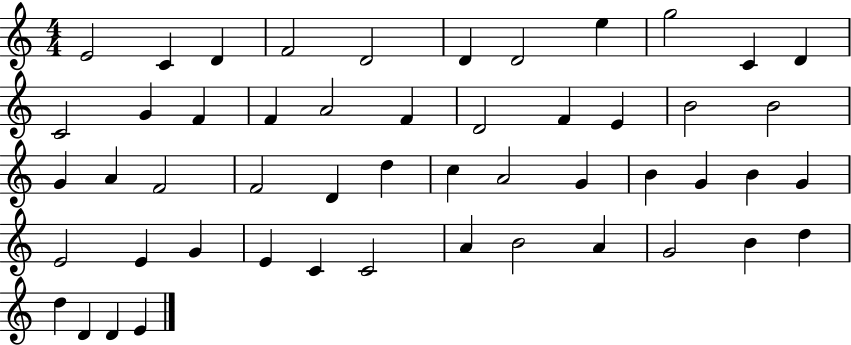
X:1
T:
M:4/4
L:1/8
K:C
E4 C2 D2 | F4 D4 | D2 D4 e2 | g4 C2 D2 |
C4 G2 F2 | F2 A4 F2 | D4 F2 E2 | B4 B4 |
G2 A2 F4 | F4 D2 d2 | c2 A4 G2 | B2 G2 B2 G2 |
E4 E2 G2 | E2 C2 C4 | A2 B4 A2 | G4 B2 d2 |
d2 D2 D2 E2 |]